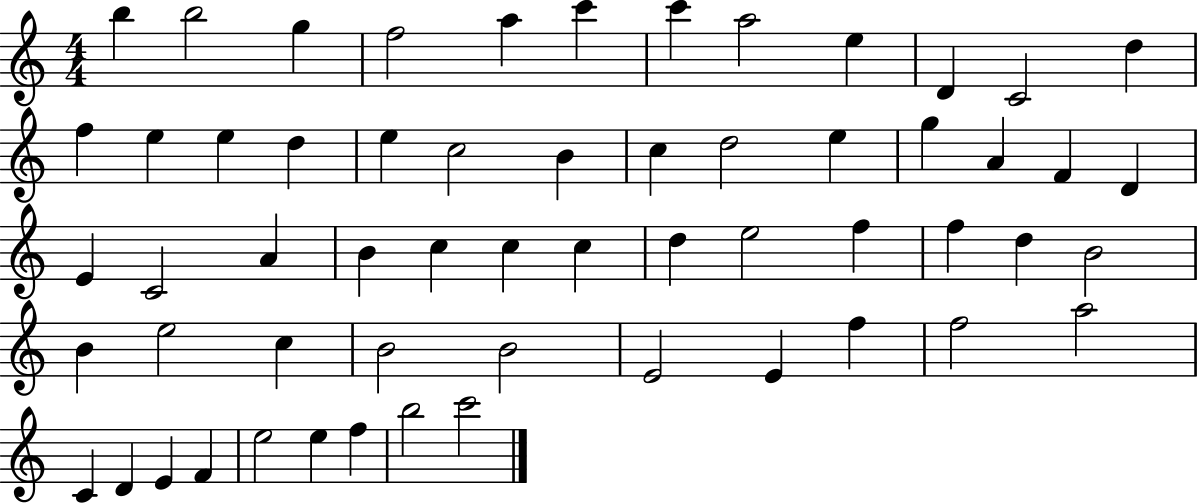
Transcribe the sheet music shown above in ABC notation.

X:1
T:
M:4/4
L:1/8
K:C
b2 b4 g2 | f4 a2 c'2 | c'2 a4 e2 | D2 C4 d2 |
f2 e2 e2 d2 | e2 c4 B2 | c2 d4 e2 | g2 A2 F2 D2 |
E2 C4 A2 | B2 c2 c2 c2 | d2 e4 f2 | f2 d2 B4 |
B2 e4 c2 | B4 B4 | E4 E2 f2 | f4 a4 |
C2 D2 E2 F2 | e4 e2 f2 | b4 c'4 |]